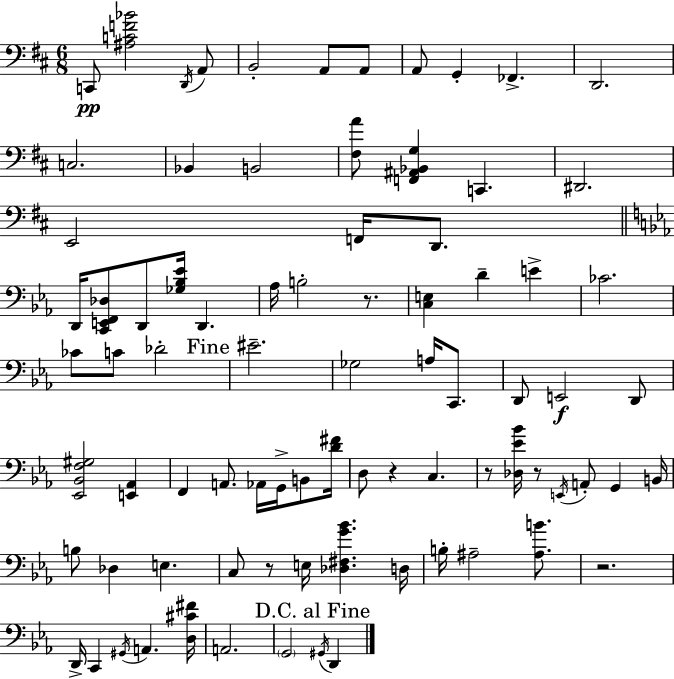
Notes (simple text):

C2/e [A#3,C4,F4,Bb4]/h {D2/s} A2/e B2/h A2/e A2/e A2/e G2/q Fb2/q. D2/h. C3/h. Bb2/q B2/h [F#3,A4]/e [F2,A#2,Bb2,G3]/q C2/q. D#2/h. E2/h F2/s D2/e. D2/s [C2,E2,F2,Db3]/e D2/e [Gb3,Bb3,Eb4]/s D2/q. Ab3/s B3/h R/e. [C3,E3]/q D4/q E4/q Cb4/h. Cb4/e C4/e Db4/h E#4/h. Gb3/h A3/s C2/e. D2/e E2/h D2/e [Eb2,Bb2,F3,G#3]/h [E2,Ab2]/q F2/q A2/e. Ab2/s G2/s B2/e [D4,F#4]/s D3/e R/q C3/q. R/e [Db3,Eb4,Bb4]/s R/e {E2/s} A2/e G2/q B2/s B3/e Db3/q E3/q. C3/e R/e E3/s [Db3,F#3,G4,Bb4]/q. D3/s B3/s A#3/h [A#3,B4]/e. R/h. D2/s C2/q {G#2/s} A2/q. [D3,C#4,F#4]/s A2/h. G2/h {G#2/s} D2/q